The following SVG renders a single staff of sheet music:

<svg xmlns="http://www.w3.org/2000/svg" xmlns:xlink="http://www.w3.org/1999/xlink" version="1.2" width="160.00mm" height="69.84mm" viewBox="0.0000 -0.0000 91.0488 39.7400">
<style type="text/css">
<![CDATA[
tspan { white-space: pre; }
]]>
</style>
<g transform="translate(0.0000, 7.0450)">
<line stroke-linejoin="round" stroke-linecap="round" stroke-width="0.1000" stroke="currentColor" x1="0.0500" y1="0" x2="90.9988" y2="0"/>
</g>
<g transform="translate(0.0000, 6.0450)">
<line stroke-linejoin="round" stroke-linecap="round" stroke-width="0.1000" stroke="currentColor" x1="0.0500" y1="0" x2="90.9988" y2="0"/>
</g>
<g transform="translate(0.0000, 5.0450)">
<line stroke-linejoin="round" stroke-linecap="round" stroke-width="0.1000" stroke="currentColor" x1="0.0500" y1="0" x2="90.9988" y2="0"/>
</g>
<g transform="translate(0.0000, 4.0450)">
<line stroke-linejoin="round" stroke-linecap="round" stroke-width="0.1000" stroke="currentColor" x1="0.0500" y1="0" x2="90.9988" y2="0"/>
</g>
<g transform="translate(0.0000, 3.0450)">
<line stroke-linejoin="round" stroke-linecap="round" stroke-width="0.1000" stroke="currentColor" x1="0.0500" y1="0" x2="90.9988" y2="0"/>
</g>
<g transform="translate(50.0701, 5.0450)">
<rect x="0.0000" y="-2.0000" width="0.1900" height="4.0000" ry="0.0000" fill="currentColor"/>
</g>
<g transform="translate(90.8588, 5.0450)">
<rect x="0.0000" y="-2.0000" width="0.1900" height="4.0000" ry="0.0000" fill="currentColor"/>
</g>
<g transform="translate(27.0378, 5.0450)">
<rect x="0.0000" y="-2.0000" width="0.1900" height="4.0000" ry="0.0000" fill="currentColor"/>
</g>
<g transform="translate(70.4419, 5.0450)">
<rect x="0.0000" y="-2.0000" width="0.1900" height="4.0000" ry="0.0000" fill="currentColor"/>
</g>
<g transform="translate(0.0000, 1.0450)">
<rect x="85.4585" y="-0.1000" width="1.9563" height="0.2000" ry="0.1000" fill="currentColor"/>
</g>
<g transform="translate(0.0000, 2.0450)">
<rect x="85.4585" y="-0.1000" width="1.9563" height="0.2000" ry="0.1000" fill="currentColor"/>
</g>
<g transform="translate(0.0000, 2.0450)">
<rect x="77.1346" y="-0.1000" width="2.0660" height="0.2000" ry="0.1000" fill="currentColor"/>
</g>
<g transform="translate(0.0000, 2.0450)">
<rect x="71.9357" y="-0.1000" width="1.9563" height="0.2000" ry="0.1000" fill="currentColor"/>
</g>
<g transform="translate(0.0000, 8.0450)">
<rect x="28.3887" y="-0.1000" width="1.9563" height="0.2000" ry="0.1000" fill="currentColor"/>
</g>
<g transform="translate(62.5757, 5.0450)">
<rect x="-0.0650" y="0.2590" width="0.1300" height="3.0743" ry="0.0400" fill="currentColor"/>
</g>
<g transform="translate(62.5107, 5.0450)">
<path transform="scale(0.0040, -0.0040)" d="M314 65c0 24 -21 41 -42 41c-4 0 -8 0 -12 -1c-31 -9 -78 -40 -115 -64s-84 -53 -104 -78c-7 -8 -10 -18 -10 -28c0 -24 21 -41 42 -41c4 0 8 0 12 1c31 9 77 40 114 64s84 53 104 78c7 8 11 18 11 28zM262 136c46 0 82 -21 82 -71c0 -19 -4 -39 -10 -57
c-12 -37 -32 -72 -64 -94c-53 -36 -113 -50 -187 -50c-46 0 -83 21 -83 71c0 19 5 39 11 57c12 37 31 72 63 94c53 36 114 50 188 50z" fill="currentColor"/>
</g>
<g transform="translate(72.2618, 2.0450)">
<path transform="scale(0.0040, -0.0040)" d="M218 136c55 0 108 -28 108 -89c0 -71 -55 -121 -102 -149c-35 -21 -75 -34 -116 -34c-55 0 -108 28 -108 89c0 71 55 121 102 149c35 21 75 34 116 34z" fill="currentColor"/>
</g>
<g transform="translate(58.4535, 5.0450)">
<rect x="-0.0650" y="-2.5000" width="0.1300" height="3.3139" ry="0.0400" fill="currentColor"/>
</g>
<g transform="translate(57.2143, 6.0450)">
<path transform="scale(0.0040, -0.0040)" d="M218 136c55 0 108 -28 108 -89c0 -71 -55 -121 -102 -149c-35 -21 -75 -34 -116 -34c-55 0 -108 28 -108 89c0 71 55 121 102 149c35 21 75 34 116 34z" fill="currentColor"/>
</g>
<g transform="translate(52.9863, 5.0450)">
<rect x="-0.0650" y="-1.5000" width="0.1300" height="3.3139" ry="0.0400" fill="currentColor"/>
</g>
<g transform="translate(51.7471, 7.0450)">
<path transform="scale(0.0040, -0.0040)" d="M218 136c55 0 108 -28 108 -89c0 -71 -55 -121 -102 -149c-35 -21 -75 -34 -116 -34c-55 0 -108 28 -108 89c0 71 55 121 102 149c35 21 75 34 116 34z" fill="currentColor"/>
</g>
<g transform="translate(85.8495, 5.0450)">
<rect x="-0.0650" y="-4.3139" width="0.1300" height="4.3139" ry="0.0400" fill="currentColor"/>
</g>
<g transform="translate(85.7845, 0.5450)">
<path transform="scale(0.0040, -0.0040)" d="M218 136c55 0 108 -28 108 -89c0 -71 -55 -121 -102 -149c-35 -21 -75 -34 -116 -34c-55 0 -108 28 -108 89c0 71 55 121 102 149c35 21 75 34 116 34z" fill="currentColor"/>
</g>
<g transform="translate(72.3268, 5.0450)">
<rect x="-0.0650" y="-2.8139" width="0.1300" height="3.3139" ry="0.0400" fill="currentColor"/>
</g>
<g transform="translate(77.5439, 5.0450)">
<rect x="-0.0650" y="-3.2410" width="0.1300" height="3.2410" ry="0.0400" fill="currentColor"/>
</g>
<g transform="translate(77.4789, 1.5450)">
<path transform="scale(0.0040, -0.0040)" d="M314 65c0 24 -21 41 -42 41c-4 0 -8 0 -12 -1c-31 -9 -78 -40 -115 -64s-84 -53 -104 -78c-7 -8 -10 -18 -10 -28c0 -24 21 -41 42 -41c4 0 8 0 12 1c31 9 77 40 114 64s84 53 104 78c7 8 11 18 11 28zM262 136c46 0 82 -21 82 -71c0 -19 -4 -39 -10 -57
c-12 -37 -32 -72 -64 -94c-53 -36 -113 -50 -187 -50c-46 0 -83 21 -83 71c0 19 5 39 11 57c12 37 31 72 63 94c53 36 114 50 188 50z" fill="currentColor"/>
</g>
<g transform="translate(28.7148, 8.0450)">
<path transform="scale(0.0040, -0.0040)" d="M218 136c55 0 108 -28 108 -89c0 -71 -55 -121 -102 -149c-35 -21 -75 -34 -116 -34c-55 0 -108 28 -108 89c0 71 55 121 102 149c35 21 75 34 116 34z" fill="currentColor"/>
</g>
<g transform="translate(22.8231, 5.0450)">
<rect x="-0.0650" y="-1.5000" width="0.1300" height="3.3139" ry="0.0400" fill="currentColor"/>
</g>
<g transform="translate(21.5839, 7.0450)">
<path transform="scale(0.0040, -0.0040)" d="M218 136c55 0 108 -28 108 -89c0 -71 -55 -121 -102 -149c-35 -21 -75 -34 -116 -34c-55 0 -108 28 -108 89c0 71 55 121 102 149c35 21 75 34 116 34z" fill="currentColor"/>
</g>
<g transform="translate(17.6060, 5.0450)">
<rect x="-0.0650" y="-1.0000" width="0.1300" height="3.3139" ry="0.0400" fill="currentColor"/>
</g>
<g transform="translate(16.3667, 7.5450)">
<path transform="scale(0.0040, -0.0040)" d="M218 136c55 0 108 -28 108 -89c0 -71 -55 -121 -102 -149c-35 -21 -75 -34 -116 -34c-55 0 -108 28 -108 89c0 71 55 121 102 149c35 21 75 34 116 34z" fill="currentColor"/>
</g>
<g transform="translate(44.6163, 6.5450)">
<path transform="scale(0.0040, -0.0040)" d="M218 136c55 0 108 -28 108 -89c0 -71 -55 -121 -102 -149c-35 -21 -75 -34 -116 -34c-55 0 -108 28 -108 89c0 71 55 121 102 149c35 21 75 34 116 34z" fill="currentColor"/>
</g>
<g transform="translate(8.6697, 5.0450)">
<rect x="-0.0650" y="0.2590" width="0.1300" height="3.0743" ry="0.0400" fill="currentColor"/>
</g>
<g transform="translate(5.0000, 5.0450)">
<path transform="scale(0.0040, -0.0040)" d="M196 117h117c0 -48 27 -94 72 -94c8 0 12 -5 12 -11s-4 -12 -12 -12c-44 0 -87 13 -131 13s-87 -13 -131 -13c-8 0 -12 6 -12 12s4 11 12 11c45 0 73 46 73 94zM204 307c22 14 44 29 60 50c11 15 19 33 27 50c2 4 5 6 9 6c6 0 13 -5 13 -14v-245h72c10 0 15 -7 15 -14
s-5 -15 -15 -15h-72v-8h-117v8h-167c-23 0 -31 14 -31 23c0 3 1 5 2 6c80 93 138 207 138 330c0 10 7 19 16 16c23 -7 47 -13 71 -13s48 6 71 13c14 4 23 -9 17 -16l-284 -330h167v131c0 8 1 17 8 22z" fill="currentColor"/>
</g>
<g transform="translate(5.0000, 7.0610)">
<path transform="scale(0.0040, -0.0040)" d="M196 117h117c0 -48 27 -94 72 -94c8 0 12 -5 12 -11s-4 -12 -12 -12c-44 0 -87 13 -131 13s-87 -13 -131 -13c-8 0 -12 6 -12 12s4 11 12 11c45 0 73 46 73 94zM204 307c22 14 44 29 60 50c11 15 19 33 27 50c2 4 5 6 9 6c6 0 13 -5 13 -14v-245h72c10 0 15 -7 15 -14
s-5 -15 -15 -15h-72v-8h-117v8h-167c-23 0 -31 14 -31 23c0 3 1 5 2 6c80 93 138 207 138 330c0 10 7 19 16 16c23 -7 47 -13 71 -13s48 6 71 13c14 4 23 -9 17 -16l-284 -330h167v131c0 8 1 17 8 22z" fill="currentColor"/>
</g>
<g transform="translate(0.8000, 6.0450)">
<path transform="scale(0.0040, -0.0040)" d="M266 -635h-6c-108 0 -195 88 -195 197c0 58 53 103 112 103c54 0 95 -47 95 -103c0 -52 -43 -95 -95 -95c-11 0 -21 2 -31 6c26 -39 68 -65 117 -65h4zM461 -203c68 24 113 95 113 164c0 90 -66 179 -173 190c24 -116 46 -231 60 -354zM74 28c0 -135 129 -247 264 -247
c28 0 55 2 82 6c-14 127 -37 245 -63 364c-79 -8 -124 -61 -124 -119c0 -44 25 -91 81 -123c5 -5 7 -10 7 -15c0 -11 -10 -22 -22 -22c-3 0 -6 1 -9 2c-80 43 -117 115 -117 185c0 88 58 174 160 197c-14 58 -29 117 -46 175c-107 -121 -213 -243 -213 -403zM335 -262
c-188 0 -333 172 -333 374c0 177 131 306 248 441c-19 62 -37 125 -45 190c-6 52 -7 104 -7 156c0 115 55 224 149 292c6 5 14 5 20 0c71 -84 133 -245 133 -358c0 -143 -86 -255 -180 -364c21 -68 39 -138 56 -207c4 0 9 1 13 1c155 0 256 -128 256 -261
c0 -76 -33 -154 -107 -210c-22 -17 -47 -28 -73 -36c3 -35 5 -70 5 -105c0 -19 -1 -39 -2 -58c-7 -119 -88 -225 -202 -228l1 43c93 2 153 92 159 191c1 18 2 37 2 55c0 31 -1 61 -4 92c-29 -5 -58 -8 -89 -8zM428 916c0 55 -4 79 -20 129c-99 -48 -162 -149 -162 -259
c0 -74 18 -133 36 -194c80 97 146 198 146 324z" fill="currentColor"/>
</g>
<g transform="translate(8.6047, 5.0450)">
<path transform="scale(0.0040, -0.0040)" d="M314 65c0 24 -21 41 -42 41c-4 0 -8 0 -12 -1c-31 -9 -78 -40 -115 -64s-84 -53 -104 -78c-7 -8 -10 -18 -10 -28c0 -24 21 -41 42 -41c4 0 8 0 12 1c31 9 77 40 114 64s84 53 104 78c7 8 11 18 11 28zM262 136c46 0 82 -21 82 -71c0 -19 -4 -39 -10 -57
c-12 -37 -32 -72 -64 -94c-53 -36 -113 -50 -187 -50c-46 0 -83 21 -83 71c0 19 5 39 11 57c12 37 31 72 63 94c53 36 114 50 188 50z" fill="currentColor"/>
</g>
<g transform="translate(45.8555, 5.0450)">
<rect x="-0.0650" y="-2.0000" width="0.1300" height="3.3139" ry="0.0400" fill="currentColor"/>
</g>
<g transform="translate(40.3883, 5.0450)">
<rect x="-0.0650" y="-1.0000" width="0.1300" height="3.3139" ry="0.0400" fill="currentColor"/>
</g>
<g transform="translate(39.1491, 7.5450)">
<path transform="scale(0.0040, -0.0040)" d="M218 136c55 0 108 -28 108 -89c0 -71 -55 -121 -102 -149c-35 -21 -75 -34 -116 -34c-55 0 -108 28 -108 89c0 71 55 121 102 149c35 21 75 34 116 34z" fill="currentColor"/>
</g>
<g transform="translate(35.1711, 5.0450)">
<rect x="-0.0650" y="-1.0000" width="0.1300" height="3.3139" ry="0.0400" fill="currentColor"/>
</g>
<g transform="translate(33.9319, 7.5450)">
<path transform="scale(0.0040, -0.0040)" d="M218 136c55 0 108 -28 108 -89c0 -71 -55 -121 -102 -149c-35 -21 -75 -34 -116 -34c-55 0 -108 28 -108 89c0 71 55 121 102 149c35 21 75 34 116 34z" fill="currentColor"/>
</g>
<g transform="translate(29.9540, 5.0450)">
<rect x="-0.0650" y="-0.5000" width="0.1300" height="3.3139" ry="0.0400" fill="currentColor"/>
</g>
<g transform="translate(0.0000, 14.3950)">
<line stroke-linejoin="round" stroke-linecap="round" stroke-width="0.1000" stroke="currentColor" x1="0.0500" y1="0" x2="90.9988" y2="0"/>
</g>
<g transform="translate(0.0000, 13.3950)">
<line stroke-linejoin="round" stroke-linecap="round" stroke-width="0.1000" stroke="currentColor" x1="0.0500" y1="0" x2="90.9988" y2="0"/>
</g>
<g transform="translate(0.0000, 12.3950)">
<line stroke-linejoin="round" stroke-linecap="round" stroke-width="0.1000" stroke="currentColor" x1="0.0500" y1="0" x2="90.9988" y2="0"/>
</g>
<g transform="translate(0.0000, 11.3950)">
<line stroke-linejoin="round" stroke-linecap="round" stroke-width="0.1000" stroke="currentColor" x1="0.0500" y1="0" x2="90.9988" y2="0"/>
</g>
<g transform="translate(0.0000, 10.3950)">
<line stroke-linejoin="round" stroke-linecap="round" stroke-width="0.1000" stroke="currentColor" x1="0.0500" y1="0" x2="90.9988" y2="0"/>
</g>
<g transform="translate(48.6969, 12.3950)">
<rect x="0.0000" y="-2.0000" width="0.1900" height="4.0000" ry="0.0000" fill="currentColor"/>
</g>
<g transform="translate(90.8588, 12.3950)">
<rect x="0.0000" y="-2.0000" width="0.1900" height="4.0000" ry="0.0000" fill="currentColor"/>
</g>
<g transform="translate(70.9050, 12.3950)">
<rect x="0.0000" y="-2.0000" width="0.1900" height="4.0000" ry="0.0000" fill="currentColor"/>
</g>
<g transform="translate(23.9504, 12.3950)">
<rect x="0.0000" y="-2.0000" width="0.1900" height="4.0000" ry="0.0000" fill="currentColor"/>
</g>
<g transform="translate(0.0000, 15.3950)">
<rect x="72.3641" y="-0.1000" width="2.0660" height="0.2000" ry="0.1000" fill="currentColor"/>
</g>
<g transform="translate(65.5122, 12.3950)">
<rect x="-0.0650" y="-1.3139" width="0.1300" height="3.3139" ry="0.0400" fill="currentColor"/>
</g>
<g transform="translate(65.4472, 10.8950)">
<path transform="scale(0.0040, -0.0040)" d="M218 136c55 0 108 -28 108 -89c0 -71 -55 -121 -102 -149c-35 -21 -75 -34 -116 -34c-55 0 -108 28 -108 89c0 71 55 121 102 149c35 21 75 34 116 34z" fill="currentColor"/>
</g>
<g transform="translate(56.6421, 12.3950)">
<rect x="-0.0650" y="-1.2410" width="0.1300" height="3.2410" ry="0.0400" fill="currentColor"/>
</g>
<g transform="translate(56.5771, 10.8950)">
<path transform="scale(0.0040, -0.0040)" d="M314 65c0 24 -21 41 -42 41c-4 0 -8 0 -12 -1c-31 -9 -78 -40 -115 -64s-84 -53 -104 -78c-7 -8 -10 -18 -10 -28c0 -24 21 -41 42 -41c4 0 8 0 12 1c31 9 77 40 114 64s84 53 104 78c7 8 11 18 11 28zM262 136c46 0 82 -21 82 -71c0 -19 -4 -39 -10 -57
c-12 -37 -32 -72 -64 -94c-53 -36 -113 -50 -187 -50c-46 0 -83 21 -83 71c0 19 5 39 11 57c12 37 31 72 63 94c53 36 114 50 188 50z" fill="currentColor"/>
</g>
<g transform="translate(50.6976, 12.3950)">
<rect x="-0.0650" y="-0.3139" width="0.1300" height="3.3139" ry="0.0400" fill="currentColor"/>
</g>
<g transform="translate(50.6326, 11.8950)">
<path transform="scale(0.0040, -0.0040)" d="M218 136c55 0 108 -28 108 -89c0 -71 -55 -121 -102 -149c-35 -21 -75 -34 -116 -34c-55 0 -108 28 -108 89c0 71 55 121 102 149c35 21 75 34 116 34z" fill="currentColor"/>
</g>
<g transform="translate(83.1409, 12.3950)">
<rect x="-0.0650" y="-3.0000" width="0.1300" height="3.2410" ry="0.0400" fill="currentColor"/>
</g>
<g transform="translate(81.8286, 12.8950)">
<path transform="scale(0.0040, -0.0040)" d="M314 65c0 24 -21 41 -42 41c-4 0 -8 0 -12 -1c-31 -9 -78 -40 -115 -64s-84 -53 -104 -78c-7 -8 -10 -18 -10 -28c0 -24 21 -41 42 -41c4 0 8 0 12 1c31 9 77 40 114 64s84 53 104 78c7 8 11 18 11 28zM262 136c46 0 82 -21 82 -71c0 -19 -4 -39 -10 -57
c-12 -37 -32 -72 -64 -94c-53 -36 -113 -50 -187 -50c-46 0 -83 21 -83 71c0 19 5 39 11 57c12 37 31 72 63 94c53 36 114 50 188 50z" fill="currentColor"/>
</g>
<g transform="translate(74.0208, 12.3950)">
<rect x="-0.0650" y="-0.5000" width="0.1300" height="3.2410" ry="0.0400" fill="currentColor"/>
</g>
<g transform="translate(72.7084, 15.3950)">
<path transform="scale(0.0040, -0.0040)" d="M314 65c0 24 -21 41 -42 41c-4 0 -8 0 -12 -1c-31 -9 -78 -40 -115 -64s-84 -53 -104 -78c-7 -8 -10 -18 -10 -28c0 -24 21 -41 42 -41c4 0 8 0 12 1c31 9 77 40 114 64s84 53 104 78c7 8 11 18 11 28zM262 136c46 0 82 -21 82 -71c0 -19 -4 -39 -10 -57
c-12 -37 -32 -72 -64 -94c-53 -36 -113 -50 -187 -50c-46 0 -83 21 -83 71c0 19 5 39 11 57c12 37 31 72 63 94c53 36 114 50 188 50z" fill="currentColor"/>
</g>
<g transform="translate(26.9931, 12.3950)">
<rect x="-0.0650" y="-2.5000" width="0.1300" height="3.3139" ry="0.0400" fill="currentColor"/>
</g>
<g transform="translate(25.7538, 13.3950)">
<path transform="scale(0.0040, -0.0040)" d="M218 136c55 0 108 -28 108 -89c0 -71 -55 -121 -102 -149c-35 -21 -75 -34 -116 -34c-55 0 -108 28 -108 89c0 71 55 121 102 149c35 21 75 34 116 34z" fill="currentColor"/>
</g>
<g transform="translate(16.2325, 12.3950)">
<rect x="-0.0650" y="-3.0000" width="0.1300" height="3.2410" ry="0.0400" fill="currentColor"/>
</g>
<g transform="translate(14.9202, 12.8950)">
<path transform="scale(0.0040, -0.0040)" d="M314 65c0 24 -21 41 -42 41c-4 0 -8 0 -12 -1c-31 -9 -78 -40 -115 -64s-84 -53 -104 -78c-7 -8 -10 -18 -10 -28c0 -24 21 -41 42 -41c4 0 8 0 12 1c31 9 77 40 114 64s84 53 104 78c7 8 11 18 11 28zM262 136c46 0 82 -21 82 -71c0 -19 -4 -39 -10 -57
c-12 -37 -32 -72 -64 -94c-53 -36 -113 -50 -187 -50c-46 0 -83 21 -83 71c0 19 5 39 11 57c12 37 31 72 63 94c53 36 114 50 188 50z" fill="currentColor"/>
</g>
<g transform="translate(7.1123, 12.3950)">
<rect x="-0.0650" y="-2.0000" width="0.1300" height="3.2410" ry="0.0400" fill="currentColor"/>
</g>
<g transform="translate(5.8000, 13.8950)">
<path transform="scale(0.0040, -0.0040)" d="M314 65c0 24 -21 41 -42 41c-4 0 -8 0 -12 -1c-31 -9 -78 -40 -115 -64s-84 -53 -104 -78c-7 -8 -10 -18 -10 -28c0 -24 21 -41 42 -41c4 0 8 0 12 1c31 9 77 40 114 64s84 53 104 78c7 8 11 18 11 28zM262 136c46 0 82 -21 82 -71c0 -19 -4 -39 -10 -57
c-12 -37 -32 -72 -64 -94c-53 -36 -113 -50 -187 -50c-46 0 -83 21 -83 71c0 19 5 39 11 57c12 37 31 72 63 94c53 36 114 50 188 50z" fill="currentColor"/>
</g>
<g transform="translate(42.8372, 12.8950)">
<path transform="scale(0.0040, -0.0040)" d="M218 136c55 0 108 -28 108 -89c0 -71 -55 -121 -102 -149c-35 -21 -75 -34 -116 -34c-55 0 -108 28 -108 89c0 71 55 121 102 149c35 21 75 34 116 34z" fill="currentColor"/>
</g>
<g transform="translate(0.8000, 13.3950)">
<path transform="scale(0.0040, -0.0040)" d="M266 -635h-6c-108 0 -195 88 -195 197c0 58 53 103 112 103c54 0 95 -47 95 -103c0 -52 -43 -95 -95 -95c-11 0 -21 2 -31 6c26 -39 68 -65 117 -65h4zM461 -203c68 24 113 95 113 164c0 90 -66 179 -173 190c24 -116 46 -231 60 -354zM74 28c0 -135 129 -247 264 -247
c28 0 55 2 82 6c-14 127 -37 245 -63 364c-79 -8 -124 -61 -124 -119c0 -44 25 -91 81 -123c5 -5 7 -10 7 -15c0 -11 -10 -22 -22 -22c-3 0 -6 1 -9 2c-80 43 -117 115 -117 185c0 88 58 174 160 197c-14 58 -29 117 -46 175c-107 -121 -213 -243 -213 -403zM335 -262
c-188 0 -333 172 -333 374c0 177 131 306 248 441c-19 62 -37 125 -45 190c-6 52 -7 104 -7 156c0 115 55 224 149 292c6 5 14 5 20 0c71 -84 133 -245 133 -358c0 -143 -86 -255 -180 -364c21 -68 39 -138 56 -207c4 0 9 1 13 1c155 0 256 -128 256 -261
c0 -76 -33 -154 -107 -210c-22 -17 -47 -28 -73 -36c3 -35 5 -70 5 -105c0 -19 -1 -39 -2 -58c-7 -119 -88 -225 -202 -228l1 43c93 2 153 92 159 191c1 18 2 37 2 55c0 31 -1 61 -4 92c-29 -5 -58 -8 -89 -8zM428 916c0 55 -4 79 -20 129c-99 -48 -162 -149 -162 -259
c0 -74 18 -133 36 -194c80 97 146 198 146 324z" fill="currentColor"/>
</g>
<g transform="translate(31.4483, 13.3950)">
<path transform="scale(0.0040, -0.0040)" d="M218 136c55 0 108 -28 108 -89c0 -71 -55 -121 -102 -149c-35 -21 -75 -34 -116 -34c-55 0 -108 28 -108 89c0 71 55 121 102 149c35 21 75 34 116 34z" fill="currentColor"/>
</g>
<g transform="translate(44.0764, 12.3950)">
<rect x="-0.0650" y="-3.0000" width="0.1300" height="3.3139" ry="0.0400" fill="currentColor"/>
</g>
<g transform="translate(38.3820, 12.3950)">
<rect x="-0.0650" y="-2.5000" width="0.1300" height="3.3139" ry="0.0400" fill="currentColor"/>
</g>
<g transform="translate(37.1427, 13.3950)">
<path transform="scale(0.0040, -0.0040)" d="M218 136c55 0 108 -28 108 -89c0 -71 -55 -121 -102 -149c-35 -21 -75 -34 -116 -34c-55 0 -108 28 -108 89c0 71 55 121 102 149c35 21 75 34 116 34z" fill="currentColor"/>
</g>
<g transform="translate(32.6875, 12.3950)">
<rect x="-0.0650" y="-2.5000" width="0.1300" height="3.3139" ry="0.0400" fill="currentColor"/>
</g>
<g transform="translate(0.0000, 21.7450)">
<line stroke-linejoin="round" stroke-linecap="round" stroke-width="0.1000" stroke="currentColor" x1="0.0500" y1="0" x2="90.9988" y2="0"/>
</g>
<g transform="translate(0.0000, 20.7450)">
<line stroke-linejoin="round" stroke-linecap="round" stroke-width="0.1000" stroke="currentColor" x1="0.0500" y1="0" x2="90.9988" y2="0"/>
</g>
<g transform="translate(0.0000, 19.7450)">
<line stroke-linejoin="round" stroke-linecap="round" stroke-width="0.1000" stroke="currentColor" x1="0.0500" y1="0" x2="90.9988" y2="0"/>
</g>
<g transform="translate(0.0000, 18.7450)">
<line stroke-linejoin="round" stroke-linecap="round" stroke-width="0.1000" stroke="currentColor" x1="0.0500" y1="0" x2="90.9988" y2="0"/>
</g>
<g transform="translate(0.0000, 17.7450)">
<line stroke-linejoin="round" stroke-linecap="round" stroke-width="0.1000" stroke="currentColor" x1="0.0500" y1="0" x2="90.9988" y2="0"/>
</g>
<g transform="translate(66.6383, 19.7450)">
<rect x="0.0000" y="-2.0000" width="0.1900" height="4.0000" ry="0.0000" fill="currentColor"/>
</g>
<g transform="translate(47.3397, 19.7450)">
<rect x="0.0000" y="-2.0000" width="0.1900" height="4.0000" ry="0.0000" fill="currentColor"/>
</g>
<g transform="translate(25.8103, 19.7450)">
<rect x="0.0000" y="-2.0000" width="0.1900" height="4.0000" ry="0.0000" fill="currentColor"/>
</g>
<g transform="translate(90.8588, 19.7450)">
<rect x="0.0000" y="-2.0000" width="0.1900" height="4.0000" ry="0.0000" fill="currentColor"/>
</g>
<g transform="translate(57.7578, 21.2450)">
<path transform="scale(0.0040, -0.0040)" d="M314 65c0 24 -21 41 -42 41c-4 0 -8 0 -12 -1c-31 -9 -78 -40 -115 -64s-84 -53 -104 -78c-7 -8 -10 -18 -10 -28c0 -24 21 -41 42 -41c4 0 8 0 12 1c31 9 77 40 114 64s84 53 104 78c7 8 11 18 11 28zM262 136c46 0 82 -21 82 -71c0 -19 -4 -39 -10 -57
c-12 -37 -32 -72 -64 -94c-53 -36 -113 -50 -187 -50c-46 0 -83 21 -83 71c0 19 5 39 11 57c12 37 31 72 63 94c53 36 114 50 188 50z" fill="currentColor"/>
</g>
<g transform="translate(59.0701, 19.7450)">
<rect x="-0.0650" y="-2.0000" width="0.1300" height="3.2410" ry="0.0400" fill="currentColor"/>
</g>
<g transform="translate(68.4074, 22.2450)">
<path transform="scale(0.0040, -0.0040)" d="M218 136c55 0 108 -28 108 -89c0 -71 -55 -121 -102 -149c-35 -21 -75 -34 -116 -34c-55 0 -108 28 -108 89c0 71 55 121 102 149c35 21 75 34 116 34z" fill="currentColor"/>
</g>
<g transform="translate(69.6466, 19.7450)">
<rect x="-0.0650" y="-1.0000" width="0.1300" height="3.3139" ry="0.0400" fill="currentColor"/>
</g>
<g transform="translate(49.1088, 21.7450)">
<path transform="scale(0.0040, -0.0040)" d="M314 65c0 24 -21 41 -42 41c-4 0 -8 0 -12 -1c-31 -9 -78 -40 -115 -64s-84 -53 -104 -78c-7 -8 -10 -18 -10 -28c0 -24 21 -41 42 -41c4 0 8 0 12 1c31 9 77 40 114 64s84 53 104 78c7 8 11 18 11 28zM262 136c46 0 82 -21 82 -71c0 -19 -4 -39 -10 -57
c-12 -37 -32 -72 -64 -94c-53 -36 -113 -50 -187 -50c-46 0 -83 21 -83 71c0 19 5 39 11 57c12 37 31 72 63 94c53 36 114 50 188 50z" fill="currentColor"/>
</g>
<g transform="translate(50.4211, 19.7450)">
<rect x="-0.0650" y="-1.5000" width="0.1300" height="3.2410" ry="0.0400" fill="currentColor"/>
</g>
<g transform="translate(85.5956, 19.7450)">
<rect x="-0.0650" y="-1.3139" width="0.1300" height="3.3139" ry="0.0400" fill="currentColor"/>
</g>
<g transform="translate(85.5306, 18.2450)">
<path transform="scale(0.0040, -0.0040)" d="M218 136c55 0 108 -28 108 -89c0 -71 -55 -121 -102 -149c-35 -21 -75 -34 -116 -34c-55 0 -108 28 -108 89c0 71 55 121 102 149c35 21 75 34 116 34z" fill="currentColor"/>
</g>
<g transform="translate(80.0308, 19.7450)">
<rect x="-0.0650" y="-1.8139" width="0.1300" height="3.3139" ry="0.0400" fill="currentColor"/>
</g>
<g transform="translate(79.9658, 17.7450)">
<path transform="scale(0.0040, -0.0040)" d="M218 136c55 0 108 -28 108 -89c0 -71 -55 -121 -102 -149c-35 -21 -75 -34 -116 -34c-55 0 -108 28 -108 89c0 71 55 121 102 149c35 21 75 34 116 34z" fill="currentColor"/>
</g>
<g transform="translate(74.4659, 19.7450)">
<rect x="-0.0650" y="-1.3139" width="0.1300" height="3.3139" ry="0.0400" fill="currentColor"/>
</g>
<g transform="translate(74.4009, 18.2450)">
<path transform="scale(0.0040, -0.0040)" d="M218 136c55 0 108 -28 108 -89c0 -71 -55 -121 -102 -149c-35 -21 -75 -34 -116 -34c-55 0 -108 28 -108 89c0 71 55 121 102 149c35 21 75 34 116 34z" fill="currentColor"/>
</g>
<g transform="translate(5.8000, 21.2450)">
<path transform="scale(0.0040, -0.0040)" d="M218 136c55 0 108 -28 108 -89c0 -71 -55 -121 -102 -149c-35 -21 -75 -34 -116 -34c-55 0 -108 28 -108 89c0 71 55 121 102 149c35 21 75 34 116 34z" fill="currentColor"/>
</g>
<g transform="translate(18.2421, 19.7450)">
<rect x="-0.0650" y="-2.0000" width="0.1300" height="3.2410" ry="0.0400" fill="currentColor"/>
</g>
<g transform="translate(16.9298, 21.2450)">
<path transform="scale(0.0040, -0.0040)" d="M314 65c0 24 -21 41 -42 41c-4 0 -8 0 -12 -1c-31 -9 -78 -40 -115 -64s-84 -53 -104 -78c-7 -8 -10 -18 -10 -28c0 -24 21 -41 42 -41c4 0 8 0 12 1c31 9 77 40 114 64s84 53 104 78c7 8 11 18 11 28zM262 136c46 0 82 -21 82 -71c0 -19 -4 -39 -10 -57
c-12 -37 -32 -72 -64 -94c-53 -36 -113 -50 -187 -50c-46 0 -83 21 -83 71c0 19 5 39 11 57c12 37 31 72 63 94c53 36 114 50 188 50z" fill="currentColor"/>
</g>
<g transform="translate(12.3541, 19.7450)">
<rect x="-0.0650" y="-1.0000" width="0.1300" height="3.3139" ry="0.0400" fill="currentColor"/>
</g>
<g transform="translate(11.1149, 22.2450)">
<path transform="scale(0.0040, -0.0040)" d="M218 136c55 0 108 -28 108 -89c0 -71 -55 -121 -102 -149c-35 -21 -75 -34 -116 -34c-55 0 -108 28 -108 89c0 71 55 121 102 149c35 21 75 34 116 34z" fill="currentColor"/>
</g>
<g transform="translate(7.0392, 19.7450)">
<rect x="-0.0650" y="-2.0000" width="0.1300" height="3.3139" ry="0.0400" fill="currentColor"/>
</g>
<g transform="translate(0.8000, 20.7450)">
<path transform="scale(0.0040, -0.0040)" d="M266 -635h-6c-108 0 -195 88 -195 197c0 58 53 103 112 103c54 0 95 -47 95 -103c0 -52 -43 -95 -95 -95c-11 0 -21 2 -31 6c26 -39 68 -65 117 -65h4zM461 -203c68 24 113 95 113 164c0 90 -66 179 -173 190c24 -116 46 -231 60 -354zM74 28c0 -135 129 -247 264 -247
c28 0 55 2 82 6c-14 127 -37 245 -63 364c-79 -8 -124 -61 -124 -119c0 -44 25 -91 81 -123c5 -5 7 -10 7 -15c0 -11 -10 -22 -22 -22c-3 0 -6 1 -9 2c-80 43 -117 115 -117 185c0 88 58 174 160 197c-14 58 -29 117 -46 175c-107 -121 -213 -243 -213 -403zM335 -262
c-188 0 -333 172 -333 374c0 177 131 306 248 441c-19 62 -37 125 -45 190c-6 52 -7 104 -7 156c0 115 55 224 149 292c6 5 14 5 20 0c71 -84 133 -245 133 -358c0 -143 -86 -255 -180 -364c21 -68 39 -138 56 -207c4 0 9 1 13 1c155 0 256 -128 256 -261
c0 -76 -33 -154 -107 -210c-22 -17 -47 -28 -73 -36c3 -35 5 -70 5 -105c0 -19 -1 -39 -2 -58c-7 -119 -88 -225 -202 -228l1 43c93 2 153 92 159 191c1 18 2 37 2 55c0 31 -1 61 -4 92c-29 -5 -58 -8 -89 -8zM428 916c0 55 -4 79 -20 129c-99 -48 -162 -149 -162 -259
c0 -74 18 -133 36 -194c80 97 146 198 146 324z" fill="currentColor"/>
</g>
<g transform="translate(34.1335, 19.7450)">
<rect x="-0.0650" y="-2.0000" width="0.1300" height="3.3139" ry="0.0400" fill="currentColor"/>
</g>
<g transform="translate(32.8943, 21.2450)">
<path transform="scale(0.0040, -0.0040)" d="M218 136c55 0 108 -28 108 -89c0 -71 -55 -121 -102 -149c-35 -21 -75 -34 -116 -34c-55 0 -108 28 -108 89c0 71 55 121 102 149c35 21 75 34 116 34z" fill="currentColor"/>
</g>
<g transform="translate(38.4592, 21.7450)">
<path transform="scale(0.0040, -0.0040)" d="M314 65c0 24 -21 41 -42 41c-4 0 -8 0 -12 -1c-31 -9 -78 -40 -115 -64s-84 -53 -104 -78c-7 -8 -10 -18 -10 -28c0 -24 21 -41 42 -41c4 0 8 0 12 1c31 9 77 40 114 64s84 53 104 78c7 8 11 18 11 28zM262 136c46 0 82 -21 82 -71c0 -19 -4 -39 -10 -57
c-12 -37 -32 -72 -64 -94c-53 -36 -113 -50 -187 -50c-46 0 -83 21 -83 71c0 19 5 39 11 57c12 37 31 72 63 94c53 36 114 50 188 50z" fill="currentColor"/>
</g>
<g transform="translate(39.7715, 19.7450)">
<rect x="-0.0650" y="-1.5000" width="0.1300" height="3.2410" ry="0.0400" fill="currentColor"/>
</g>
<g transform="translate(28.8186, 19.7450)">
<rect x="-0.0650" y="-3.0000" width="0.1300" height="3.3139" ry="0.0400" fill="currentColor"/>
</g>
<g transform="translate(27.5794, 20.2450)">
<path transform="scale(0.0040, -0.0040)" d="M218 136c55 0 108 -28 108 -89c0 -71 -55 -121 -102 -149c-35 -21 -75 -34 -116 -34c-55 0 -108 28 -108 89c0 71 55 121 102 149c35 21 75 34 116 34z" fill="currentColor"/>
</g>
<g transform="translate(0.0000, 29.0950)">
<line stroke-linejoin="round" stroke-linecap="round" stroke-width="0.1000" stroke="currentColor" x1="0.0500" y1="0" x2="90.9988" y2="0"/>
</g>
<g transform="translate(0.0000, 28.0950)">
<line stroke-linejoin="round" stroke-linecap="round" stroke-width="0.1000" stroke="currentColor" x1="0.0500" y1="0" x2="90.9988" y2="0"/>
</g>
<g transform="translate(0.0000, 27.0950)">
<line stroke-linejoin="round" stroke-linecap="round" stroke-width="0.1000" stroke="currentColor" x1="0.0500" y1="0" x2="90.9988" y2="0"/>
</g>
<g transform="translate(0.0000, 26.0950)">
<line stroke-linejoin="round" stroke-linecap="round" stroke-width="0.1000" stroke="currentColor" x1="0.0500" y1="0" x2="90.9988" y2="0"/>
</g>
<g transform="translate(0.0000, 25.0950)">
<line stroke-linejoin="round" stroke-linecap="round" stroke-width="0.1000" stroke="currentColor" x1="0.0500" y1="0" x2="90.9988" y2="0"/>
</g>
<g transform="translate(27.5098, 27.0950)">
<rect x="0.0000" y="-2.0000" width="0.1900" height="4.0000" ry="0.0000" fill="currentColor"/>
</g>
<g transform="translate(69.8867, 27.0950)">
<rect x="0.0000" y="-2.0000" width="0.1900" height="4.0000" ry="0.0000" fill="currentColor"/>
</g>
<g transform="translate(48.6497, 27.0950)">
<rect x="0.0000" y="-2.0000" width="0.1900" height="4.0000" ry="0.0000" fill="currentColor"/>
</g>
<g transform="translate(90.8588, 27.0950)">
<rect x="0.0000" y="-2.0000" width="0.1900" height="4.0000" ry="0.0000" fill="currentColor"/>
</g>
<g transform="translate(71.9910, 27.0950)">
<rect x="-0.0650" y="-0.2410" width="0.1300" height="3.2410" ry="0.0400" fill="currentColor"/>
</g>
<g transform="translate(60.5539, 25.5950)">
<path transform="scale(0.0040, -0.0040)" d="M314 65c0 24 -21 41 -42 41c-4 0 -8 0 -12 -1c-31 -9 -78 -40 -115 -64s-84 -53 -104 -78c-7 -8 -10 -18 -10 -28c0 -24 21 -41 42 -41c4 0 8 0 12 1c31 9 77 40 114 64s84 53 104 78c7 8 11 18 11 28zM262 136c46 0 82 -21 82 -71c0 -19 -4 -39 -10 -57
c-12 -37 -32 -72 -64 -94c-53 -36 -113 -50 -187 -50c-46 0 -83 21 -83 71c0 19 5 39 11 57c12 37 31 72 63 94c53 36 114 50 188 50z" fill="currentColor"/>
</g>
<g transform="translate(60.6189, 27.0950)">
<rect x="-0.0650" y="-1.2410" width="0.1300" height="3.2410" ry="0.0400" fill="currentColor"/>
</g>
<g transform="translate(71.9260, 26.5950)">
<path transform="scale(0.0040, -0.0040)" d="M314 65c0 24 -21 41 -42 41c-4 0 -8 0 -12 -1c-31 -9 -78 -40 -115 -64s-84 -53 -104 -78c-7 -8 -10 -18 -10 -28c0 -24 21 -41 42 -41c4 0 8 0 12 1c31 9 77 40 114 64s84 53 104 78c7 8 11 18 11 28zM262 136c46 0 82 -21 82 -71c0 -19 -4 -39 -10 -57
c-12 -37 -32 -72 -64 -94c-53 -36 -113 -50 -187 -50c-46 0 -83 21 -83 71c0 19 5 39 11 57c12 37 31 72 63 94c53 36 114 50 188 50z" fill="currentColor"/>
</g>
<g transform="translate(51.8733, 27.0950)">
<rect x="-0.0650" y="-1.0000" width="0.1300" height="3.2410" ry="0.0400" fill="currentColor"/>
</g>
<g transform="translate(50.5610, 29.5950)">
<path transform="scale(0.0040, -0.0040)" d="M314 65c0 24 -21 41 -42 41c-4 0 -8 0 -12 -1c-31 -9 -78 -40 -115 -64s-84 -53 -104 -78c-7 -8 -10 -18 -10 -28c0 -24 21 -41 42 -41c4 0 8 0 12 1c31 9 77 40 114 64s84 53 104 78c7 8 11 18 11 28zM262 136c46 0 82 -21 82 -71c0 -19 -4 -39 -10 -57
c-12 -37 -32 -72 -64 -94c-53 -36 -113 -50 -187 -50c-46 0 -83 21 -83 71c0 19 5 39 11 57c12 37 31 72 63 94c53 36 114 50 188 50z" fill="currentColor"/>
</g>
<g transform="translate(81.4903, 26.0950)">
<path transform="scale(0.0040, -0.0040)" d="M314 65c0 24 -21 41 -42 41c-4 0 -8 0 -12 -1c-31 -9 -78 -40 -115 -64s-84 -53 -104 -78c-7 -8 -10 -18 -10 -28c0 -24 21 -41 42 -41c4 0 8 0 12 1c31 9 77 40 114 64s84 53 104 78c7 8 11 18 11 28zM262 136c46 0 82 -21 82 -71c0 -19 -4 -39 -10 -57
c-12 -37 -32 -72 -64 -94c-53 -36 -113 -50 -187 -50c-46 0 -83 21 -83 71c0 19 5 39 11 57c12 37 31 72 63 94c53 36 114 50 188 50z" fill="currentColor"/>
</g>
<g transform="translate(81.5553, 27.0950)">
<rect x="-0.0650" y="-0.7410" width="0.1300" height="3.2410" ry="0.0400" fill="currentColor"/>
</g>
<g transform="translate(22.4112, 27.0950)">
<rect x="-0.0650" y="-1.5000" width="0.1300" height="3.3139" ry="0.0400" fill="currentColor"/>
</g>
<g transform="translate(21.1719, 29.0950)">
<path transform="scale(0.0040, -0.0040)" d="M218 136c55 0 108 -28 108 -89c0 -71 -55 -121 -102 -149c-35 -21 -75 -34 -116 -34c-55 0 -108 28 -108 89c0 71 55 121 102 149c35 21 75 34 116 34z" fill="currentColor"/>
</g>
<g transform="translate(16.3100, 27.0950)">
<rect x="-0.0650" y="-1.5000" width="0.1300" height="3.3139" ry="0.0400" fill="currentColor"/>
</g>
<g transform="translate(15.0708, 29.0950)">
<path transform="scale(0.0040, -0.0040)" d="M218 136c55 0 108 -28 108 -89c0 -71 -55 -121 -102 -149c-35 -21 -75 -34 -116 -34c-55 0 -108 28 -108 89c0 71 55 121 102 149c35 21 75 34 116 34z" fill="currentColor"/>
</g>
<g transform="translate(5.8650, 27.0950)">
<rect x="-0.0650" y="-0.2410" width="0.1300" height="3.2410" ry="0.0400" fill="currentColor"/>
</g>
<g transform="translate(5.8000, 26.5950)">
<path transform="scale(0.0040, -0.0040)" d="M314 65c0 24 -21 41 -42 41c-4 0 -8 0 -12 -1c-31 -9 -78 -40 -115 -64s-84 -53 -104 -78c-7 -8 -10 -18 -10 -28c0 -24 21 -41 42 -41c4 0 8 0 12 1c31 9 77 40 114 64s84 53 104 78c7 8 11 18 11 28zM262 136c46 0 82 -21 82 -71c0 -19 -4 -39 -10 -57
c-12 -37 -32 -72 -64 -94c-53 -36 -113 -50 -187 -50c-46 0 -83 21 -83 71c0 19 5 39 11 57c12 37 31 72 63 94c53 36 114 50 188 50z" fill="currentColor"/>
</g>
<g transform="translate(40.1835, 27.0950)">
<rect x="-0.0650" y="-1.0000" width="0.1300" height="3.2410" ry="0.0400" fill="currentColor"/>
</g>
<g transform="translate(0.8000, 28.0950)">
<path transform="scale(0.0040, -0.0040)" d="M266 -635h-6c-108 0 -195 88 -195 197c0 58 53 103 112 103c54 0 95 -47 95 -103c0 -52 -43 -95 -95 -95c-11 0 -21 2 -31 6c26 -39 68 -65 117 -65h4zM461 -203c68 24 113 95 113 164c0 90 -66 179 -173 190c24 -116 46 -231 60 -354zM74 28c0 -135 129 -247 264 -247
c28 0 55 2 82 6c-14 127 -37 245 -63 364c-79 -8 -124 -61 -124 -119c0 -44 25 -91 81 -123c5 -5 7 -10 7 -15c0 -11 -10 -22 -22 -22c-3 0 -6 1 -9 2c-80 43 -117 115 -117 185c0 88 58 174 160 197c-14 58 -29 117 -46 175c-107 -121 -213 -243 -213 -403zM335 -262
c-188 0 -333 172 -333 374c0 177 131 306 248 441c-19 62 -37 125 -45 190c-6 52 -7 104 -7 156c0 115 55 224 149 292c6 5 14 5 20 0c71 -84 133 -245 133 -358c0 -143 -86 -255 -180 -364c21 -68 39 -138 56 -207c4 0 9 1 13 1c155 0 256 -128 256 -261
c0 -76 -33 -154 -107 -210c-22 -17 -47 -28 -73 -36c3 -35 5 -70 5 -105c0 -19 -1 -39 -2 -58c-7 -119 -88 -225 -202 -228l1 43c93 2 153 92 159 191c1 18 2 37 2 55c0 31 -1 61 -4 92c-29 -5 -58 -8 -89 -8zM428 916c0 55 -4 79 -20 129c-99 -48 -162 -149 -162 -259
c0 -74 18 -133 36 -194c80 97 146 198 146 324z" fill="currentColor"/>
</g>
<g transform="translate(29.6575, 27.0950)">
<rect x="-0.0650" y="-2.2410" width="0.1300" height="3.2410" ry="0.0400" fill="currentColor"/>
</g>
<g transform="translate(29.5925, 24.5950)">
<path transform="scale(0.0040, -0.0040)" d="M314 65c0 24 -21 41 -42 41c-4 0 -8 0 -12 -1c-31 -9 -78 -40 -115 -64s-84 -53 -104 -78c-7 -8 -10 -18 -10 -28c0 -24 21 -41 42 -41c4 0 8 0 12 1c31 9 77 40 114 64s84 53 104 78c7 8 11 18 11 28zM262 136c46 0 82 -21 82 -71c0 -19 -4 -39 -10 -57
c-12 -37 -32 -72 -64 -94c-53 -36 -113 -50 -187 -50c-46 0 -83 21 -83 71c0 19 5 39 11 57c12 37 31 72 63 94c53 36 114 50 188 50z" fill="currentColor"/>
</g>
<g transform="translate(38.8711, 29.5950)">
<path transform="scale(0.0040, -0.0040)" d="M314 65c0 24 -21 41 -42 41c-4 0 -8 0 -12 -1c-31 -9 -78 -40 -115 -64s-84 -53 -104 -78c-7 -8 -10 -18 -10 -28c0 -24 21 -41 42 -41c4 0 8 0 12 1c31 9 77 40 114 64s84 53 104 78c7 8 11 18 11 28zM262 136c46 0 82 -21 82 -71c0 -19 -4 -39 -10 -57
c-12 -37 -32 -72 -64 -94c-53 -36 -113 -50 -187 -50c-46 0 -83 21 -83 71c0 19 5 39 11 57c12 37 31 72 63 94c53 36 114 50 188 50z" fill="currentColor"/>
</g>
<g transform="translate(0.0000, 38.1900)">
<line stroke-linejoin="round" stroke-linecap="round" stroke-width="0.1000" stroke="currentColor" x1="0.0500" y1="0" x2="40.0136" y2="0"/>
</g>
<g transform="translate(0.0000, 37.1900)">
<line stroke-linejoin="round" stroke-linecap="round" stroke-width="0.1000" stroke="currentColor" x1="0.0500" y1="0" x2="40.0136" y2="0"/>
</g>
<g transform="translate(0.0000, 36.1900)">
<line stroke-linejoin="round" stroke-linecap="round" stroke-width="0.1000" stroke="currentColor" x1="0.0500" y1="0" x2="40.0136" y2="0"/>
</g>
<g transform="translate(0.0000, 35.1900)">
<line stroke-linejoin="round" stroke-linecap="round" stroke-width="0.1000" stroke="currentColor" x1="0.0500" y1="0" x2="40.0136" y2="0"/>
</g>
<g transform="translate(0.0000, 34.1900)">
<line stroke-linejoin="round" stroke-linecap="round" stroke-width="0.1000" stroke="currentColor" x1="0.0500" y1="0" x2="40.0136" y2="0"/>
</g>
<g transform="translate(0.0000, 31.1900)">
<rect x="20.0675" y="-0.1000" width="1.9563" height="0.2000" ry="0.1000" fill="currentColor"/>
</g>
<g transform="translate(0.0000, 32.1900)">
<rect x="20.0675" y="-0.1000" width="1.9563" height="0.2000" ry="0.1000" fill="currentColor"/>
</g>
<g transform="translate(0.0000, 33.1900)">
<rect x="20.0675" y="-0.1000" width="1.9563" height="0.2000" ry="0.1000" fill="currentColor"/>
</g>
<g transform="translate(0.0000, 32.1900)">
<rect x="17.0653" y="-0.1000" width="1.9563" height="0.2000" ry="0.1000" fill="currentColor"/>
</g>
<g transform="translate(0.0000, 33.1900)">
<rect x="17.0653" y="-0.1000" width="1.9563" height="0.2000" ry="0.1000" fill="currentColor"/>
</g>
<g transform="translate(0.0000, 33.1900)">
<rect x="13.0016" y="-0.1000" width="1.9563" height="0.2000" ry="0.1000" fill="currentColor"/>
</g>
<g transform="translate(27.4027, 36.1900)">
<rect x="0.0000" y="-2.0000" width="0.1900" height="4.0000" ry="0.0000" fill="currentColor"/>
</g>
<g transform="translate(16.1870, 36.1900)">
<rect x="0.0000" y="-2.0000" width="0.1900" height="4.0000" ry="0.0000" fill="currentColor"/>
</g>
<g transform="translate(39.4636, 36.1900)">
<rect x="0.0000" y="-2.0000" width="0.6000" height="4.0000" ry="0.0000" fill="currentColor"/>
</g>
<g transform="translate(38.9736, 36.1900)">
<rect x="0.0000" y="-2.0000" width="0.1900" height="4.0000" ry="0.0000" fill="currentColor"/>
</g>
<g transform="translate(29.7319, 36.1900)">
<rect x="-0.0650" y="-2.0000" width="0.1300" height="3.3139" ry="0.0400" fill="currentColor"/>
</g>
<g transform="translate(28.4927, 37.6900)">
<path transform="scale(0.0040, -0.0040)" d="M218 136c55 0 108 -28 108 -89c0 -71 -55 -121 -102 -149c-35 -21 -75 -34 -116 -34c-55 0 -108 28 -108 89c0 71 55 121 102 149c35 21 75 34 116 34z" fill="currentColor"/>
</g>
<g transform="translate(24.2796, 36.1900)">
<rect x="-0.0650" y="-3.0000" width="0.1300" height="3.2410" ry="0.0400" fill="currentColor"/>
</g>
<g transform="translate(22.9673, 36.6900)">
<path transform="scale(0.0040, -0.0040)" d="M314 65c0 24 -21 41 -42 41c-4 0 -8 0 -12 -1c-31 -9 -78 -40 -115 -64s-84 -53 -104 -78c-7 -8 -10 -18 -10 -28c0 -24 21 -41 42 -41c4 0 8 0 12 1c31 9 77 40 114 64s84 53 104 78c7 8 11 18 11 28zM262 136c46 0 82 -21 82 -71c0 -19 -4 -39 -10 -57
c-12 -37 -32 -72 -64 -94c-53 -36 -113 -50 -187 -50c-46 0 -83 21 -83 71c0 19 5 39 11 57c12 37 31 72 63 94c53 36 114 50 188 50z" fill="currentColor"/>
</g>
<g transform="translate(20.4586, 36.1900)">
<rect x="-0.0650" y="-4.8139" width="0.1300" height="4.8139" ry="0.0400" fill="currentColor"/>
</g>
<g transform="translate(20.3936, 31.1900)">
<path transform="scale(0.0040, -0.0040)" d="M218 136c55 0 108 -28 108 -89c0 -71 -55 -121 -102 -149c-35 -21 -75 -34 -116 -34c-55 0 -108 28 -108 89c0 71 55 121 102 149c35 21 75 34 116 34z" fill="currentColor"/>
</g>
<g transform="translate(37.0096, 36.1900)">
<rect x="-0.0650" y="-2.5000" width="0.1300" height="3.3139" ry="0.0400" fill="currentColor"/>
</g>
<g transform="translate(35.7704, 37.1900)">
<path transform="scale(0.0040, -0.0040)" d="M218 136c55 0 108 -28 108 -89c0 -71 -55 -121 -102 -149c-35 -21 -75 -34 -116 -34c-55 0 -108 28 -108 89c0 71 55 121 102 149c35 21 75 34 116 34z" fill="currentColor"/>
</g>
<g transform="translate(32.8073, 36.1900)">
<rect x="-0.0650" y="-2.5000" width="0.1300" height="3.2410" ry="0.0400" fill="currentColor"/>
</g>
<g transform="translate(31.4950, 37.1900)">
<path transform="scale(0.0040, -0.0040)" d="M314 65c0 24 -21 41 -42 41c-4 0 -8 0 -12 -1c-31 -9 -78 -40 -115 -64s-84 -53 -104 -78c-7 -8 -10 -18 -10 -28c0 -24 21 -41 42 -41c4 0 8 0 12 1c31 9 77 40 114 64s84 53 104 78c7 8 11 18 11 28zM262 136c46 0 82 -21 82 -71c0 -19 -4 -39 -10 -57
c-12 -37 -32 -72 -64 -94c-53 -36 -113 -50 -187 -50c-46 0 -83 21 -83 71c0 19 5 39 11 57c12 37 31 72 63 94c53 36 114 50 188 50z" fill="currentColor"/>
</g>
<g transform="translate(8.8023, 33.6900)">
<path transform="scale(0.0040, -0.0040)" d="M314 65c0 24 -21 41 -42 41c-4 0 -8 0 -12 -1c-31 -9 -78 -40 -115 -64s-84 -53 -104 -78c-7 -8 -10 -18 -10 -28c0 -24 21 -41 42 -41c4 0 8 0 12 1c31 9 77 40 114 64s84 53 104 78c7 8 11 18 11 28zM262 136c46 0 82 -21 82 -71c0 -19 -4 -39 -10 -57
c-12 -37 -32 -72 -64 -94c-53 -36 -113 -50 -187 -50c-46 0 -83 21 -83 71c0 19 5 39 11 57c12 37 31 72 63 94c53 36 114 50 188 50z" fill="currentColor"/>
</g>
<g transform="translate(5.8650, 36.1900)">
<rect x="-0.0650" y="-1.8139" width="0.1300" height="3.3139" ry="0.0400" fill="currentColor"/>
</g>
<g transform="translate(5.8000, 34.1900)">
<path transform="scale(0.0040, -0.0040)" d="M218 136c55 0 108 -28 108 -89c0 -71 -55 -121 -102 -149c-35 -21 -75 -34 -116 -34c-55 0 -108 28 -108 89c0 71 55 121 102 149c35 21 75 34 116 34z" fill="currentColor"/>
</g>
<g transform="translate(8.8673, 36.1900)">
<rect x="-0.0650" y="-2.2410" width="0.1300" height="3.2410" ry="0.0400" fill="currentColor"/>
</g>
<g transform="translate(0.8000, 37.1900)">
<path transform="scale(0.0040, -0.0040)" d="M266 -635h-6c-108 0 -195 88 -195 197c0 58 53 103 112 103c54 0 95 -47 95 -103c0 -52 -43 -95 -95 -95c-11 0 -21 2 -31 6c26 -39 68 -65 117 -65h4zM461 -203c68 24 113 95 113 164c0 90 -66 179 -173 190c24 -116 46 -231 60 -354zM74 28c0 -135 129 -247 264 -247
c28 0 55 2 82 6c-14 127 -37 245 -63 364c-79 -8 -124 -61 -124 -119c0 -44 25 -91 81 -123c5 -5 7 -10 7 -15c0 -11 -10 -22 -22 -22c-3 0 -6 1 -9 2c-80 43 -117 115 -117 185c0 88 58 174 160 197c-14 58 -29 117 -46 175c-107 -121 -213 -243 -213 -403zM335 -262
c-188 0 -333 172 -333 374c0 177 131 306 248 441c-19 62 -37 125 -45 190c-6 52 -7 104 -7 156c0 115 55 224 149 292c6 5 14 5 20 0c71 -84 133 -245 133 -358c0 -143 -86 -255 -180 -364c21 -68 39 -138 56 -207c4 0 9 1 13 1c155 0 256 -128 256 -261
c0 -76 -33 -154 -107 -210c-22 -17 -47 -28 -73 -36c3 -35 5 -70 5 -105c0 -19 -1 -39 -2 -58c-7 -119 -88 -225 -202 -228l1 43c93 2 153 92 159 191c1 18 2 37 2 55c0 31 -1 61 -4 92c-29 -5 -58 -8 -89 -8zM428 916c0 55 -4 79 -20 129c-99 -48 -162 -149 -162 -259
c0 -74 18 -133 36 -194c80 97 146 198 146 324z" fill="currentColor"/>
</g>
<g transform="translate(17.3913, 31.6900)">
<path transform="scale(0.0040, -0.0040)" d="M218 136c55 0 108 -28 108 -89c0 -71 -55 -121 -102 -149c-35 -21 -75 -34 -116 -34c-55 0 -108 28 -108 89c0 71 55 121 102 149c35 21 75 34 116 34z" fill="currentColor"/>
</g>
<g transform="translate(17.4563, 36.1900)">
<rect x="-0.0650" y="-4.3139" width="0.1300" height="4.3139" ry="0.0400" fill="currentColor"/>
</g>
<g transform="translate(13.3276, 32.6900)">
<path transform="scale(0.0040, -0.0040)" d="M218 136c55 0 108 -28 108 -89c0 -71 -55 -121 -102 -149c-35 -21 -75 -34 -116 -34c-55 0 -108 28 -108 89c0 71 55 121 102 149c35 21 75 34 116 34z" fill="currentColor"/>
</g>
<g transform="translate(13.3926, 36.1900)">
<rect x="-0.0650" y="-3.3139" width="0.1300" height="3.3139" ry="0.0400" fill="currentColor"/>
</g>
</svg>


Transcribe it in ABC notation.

X:1
T:
M:4/4
L:1/8
K:C
B4 D2 E2 | C2 D2 D2 F2 | E2 G2 B4 | a2 b4 d'2 |
F4 A4 | G2 G2 G2 A2 | c2 e4 e2 | C4 A4 |
F2 D2 F4 | A2 F2 E4 | E4 F4 | D2 e2 f2 e2 |
c4 E2 E2 | g4 D4 | D4 e4 | c4 d4 |
f2 g4 b2 | d'2 e'2 A4 | F2 G4 G2 |]